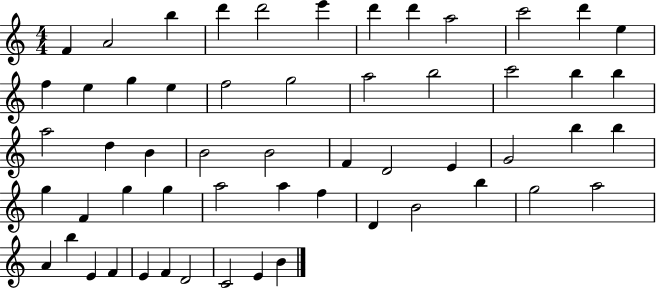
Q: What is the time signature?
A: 4/4